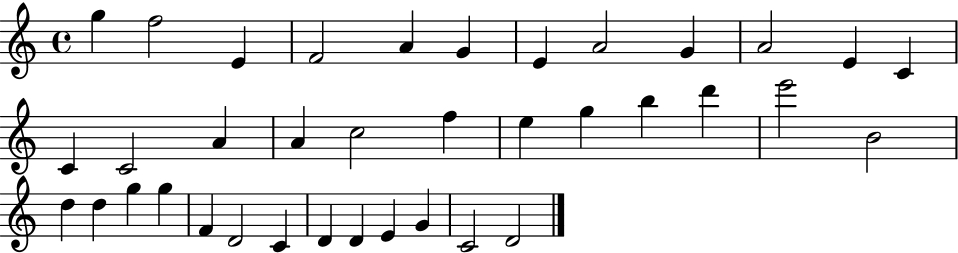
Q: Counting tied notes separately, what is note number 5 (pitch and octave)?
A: A4